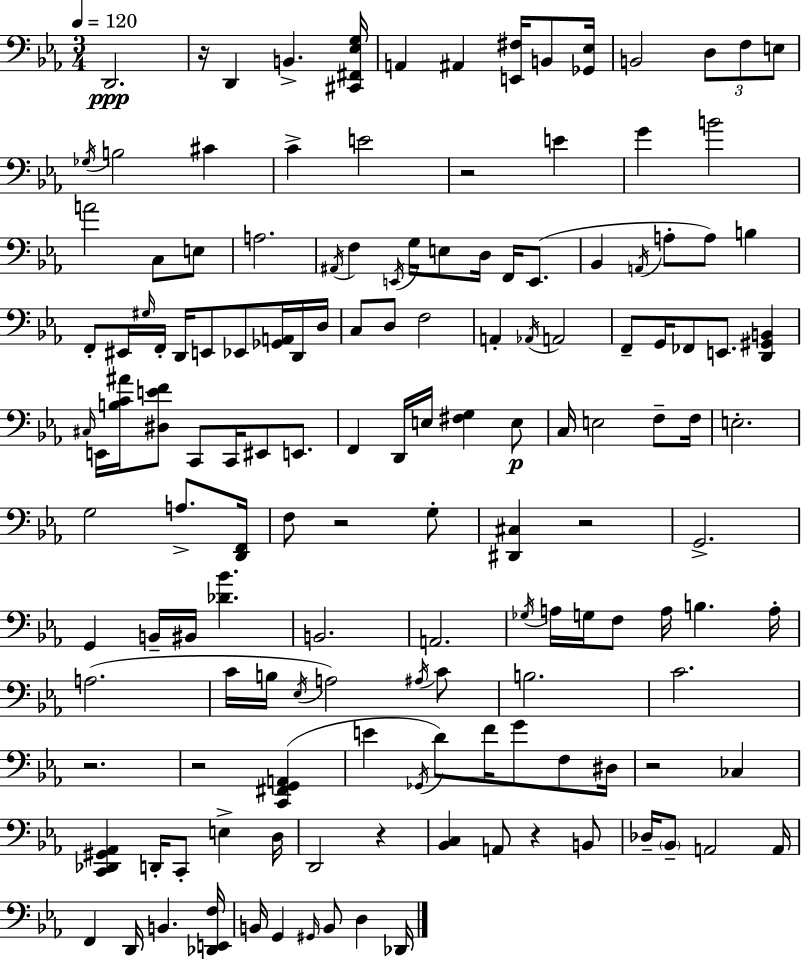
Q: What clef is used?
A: bass